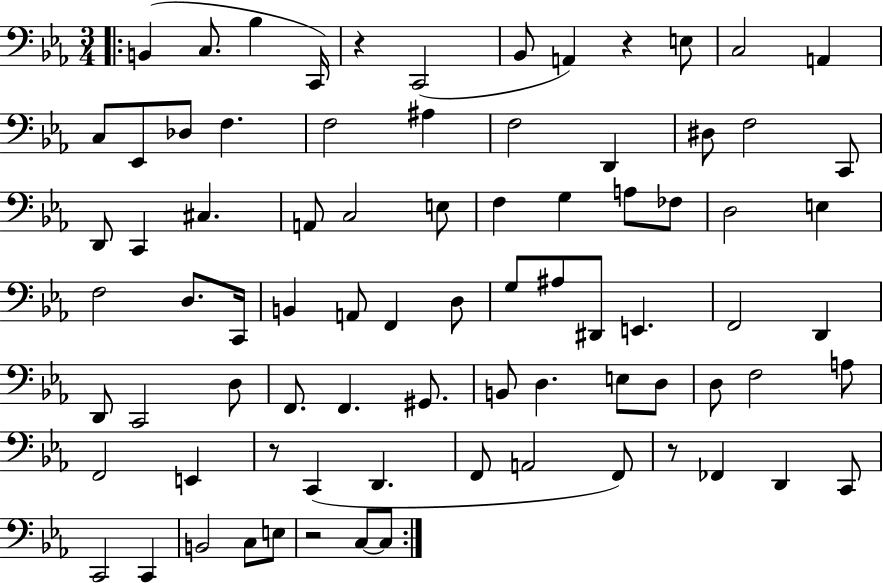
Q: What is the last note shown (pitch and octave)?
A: C3